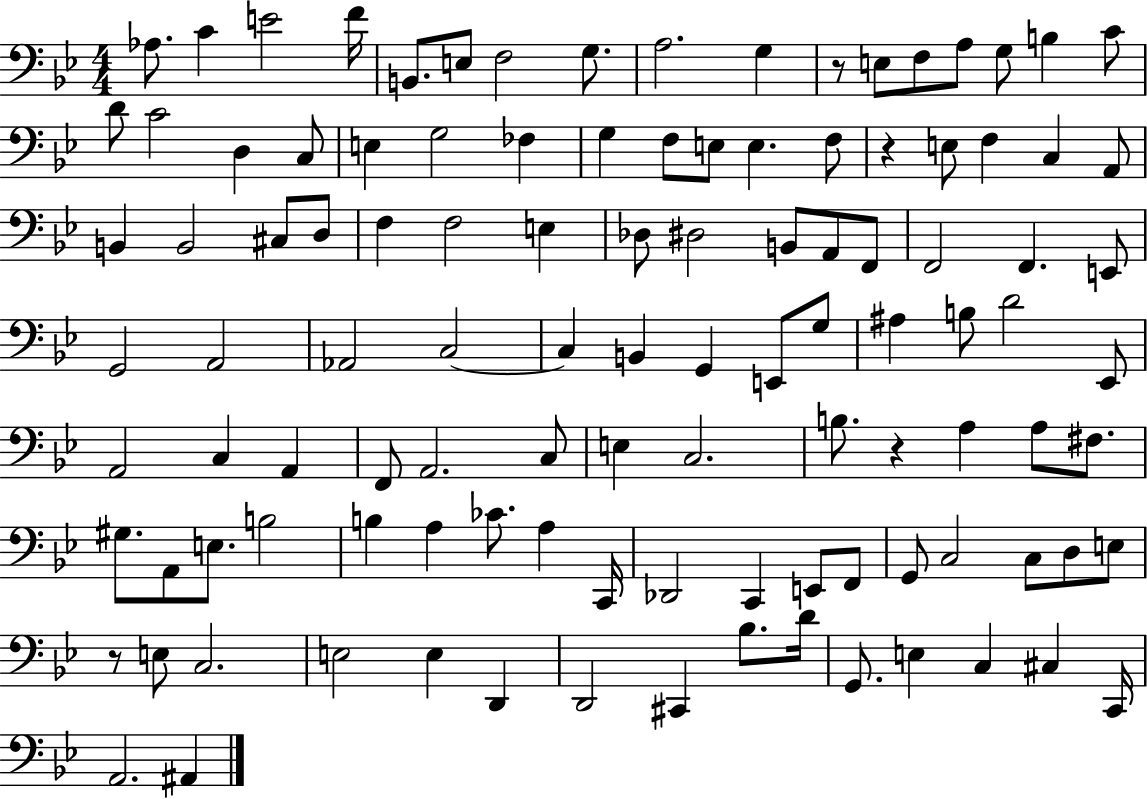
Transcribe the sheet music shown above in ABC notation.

X:1
T:
M:4/4
L:1/8
K:Bb clef=bass
_A,3/2 C2 =E4 F/2 | =B,,3/2 =E, F,4 G,3/2 | A,6 G,2 | z =E, F, A, G, =B,2 C |
D C4 D,2 C, | =E,2 G,4 _F,2 | G,2 F, =E, =E,3 F, | z2 =E, F,2 C,2 A,, |
=B,,2 =B,,4 ^C, D, | F,2 F,4 =E,2 | _D, ^D,4 =B,, A,, F,, | F,,4 F,,3 =E,, |
G,,4 A,,4 | _A,,4 C,4- | C,2 =B,,2 G,,2 =E,, G, | ^A,2 =B, D4 E,, |
A,,4 C,2 A,,2 | F,, A,,6 C, | =E,2 C,6 | =B,3/2 z2 A,2 A, ^F,3/2 |
^G,3/2 A,, =E,3/2 =B,4 | =B,2 A,2 _C3/2 A,2 =C,,/2 | _D,,4 C,,2 =E,, F,, | G,, C,4 C, D, =E, |
z =E, C,6 | =E,4 =E,2 D,,2 | D,,4 ^C,,2 B,3/2 D/2 | G,,3/2 =E,2 C,2 ^C,2 =C,,/2 |
A,,6 ^A,,2 |]